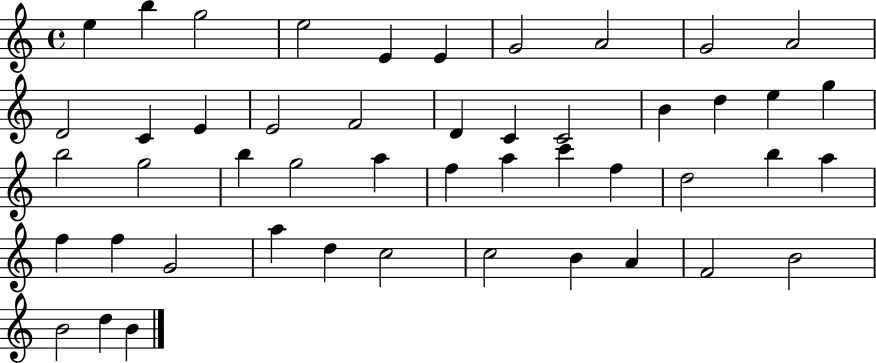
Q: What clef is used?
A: treble